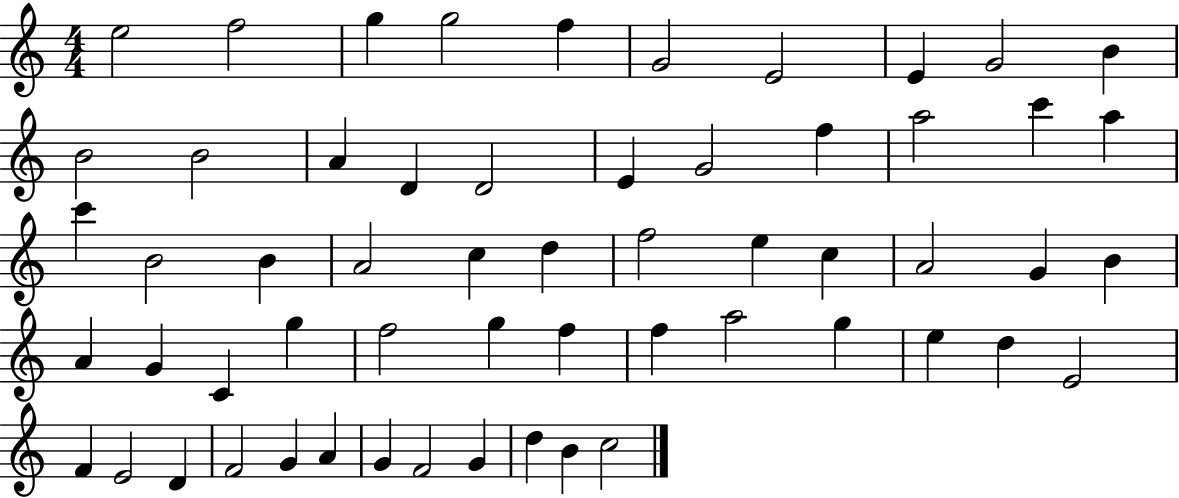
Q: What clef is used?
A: treble